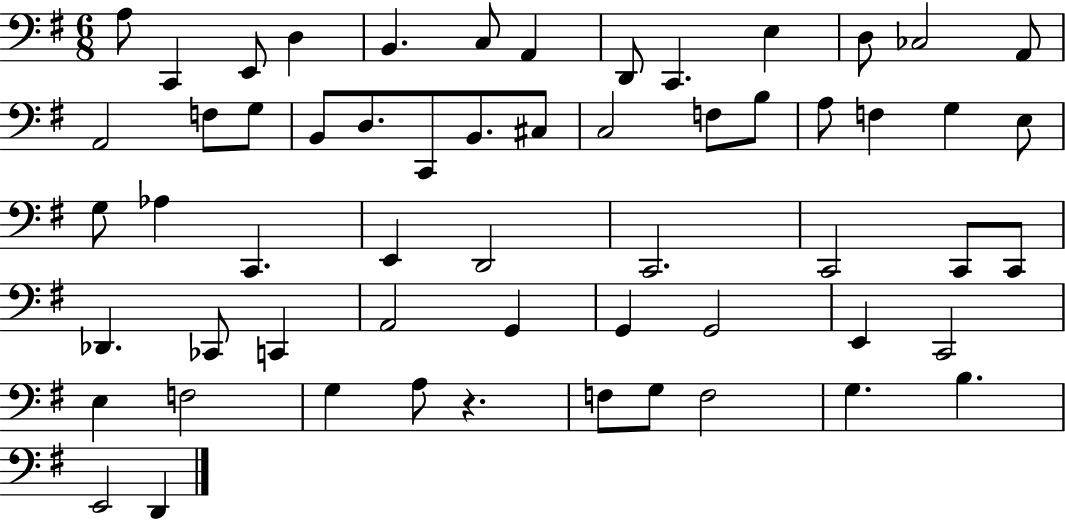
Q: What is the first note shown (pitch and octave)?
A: A3